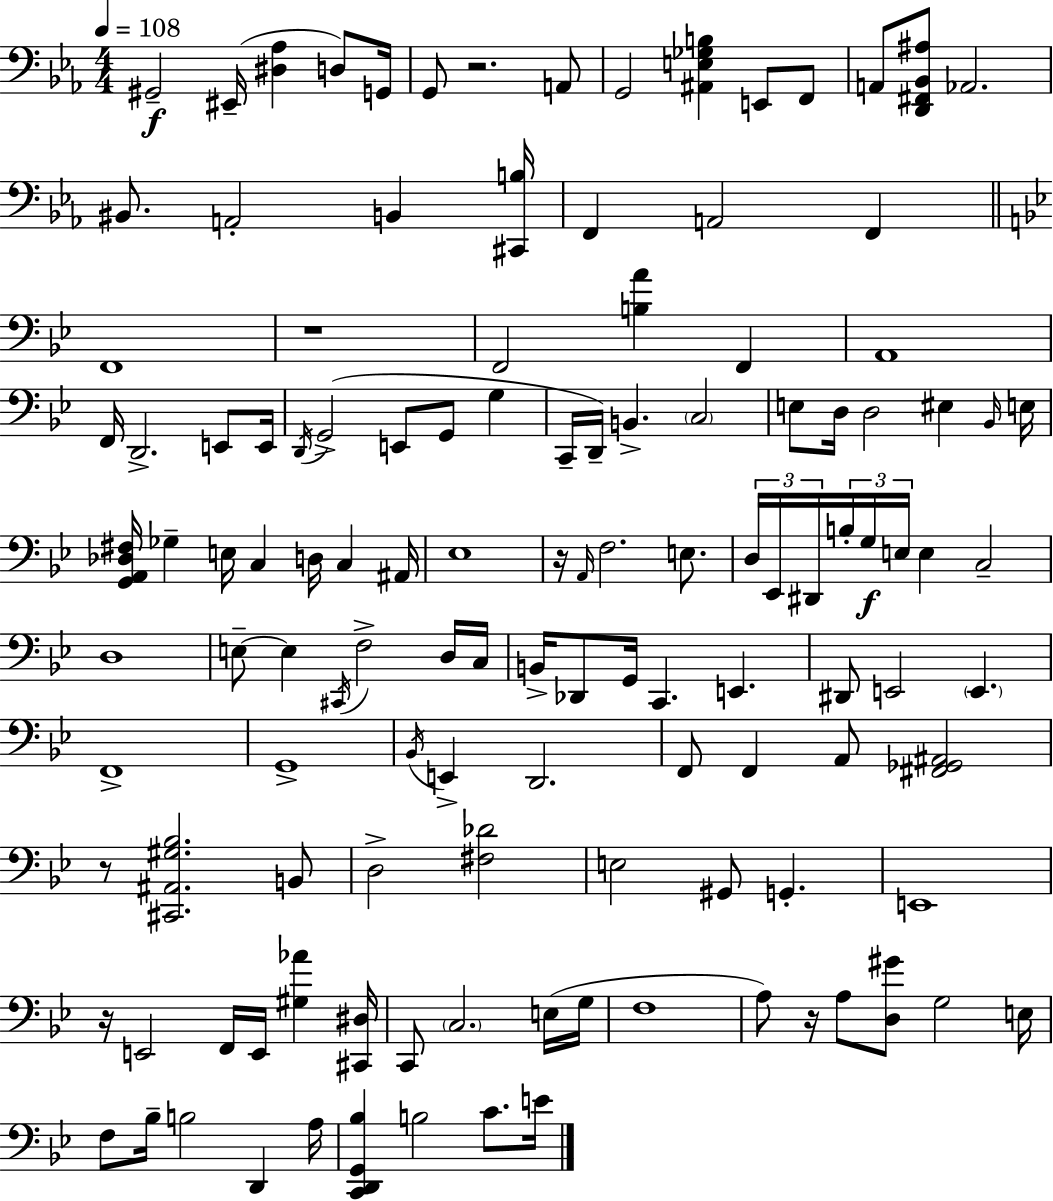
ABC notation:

X:1
T:
M:4/4
L:1/8
Q:1/4=108
K:Eb clef=bass
!f!!tenuto!^G,,4 (!tenuto!^E,,/2 [^D,A,]2 =D,) =G,,/2 | G,, z6 =A,, | G,,4 [^A,,=E,_G,=B,]2 =E,, F,, | =A,, [D,,^F,,B,,^A,] _A,,6 |
^B,,3/2 .=A,,4 =B,,2 [^C,,=B,]/2 | F,,2 =A,,4 F,,2 ||
K:Bb clef=bass
F,,8 | z8 | F,,4 [=B,A]2 F,,2 | A,,8 |
F,,/2 !accent!D,,6 =E,, =E,,/2 | {/D,,/2} (!accent!G,,4 =E,, G,, G,2 | !tenuto!C,,/2 !tenuto!D,,/2) !accent!=B,,3 C,4 | =E, D,/2 D,4 ^E,2 {B,,/2} =E,/2 |
[G,,A,,_D,^F,]/2 !tenuto!_G,2 =E,/2 C,2 =D,/2 C,2 ^A,,/2 | E,8 | z/2 {A,,/2} F,6 =E,3/2 | (3D,/2 E,,/2 ^D,,/2 (3.=B,/2 !f!G,/2 =E,/2 =E,2 !tenuto!C,4 |
D,8 | !tenuto!=E,- =E,2 {/^C,,/2} !accent!F,4 D,/2 =C,/2 | !accent!=B,,/2 _D,, G,,/2 C,,3 =E,,3 | ^D,, =E,,4 =E,,3 |
!accent!F,,8 | !accent!G,,8 | {/B,,/2} !accent!=E,,2 D,,6 | F,, F,,2 A,, [^F,,_G,,^A,,]4 |
z [^C,,^A,,^G,B,]6 =B,, | !accent!D,4 [^F,_D]4 | =E,4 ^G,, .=G,,3 | =E,,8 |
z/2 =E,,4 F,,/2 =E,,/2 [^G,_A]2 [^C,,^D,]/2 | C,, C,6 (=E,/2 G,/2 | F,8 | A,) z/2 A, [D,^G] =G,4 =E,/2 |
F, !tenuto!B,/2 =B,4 D,,2 A,/2 | [C,,D,,G,,B,]2 =B,4 C3/2 =E/2 |]